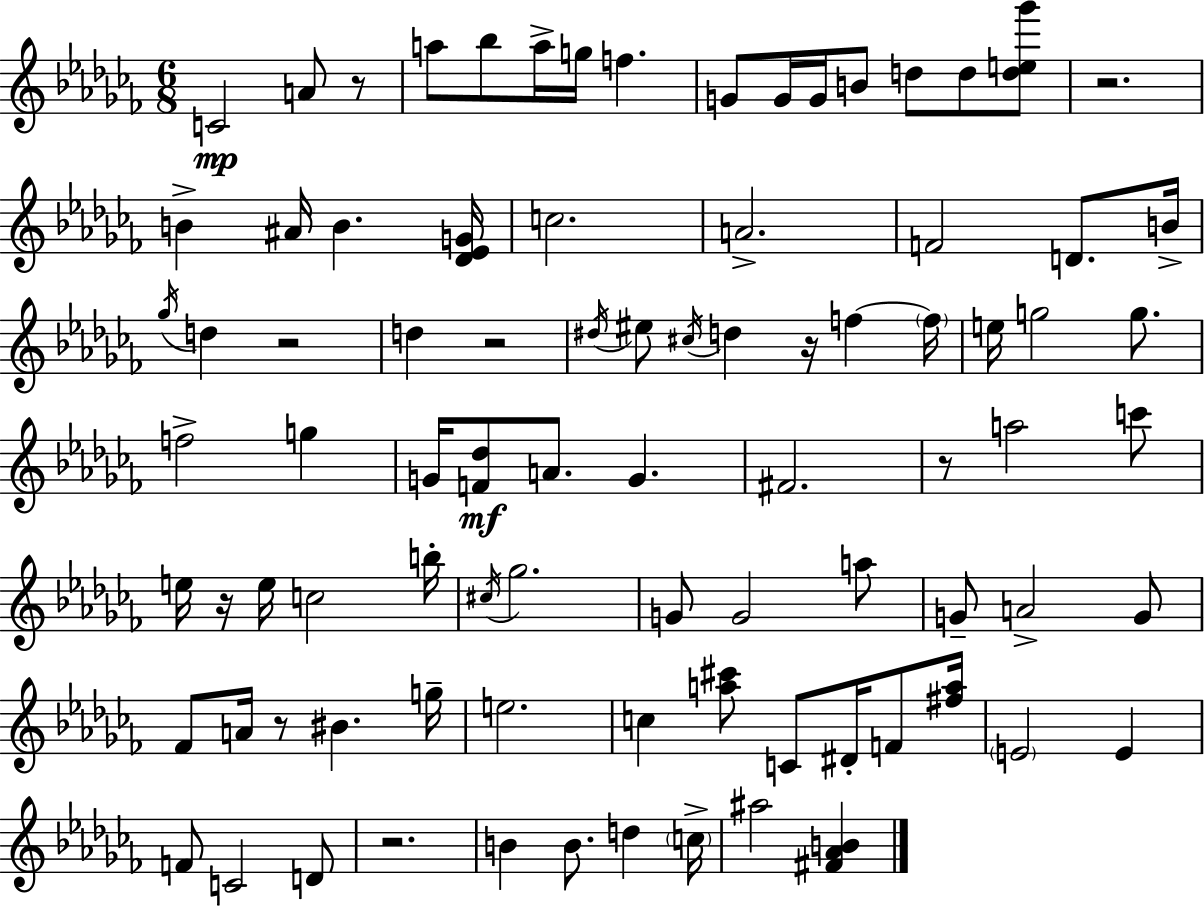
X:1
T:
M:6/8
L:1/8
K:Abm
!mp!=C4 =A z | =a b !accent!=a/2 =g/2 =f3 | =G =G/2 =G/2 =B =d =d [=d=e_g'] | z6 |
!accent!=B2 ^A/2 =B3 [DE=G]/2 | =c6 | !accent!=A6 | =F4 =D3/2 !accent!=B/2 |
{/g/2} =d2 z4 | =d2 z4 | {/^d/2} ^e {/^c/2} =d2 z/2 =f2- =f/2 | =e/2 =g4 =g3/2 |
!accent!=f4 =g2 | =G/2 !mf![=Fd] =A3/2 =G3 | ^F6 | z =a4 =c' |
=e/2 z/2 =e/2 =c4 .=b/2 | {/^c/2} g6 | =G =G4 =a | !tenuto!=G !accent!=A4 =G |
F =A/2 z ^B3 !tenuto!=g/2 | =e6 | =c2 [=a^c'] =C .^D/2 =F [^f=a]/2 | =E4 =E2 |
=F =C4 =D | z6 | =B2 =B3/2 =d2 !accent!=c/2 | ^a4 [^F_A=B]2 |]